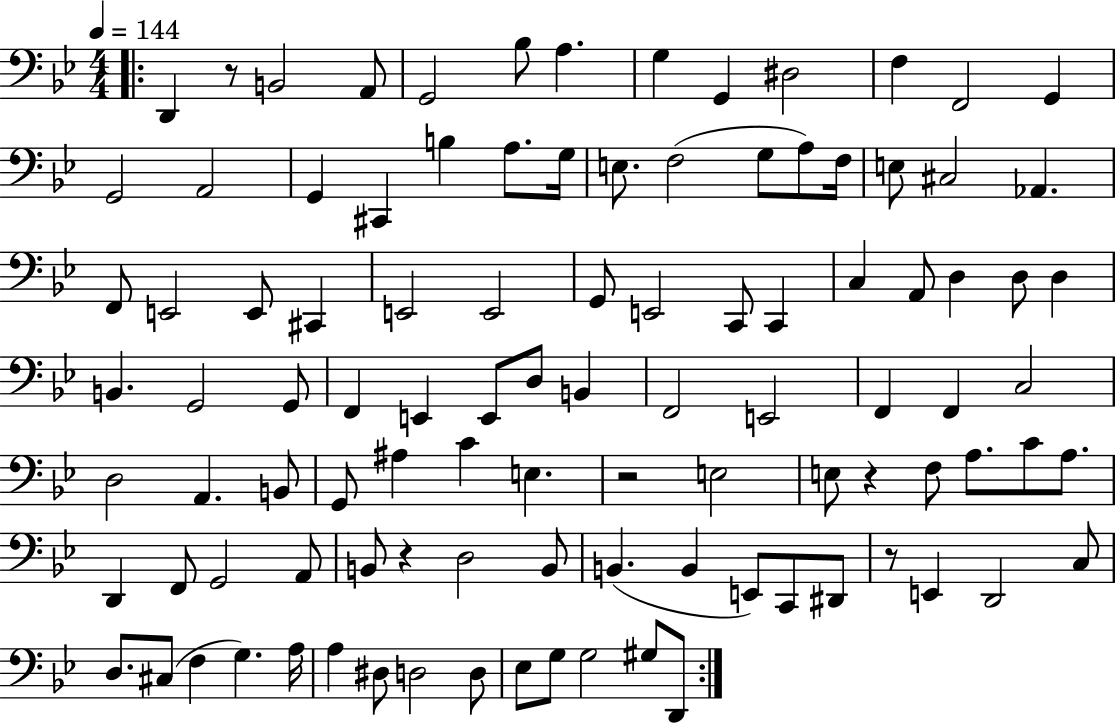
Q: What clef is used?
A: bass